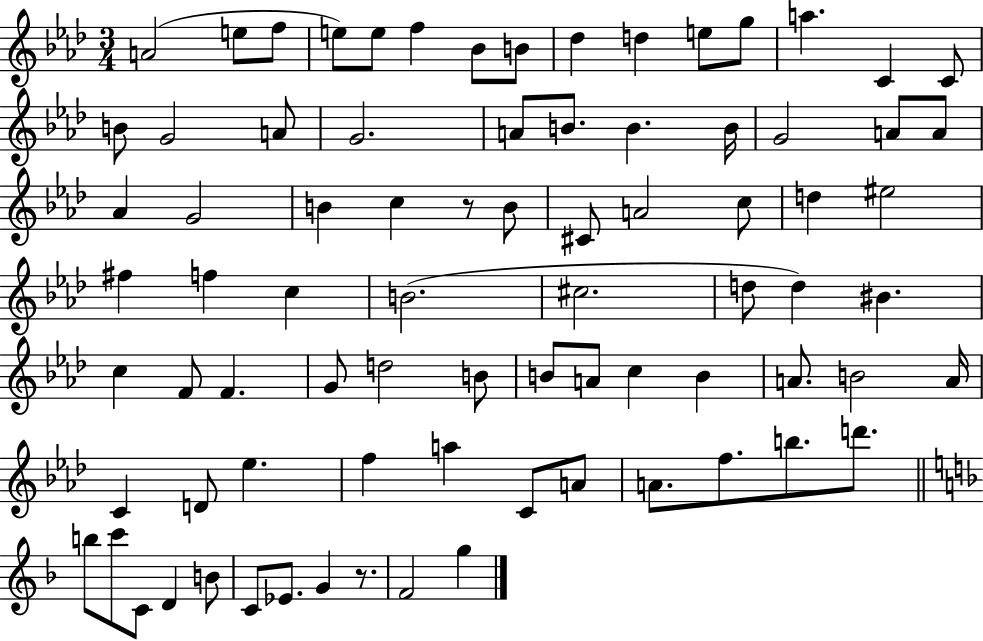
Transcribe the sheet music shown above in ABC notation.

X:1
T:
M:3/4
L:1/8
K:Ab
(=A4 =e f | =e) =e f2 B =B | d2 =d2 =e g | =a3 C2 C |
=B G4 =A | G6 | =A =B3/2 =B3 =B/2 | G4 =A =A |
A2 G4 | =B2 c2 z =B | ^C =A4 =c | =d2 ^e4 |
^f2 =f2 c2 | (=B6 | ^c6 | =d =d2) ^B3 |
c2 F F3 | G =d4 =B | =B =A c2 =B2 | =A3/2 =B4 =A/2 |
C2 =D e3 | f2 =a2 C =A | =A3/2 f3/2 =b3/2 =d'3/2 ||
K:Dm
=b c' C D2 =B | C _E3/2 G2 z3/2 | F4 g2 |]